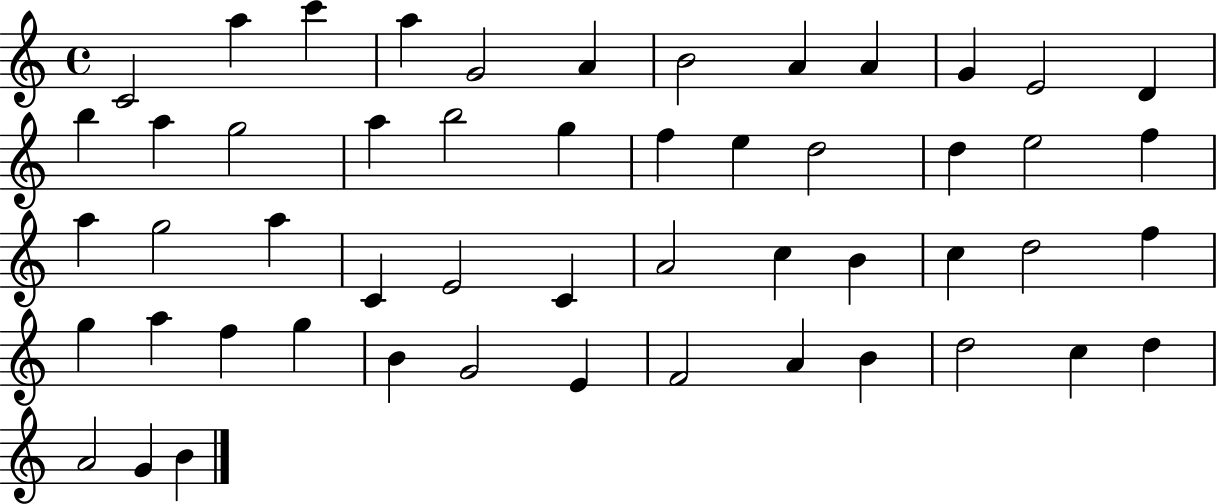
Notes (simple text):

C4/h A5/q C6/q A5/q G4/h A4/q B4/h A4/q A4/q G4/q E4/h D4/q B5/q A5/q G5/h A5/q B5/h G5/q F5/q E5/q D5/h D5/q E5/h F5/q A5/q G5/h A5/q C4/q E4/h C4/q A4/h C5/q B4/q C5/q D5/h F5/q G5/q A5/q F5/q G5/q B4/q G4/h E4/q F4/h A4/q B4/q D5/h C5/q D5/q A4/h G4/q B4/q